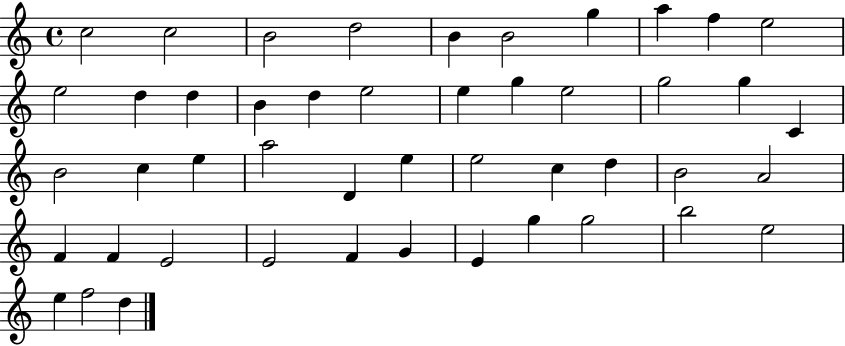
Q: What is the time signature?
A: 4/4